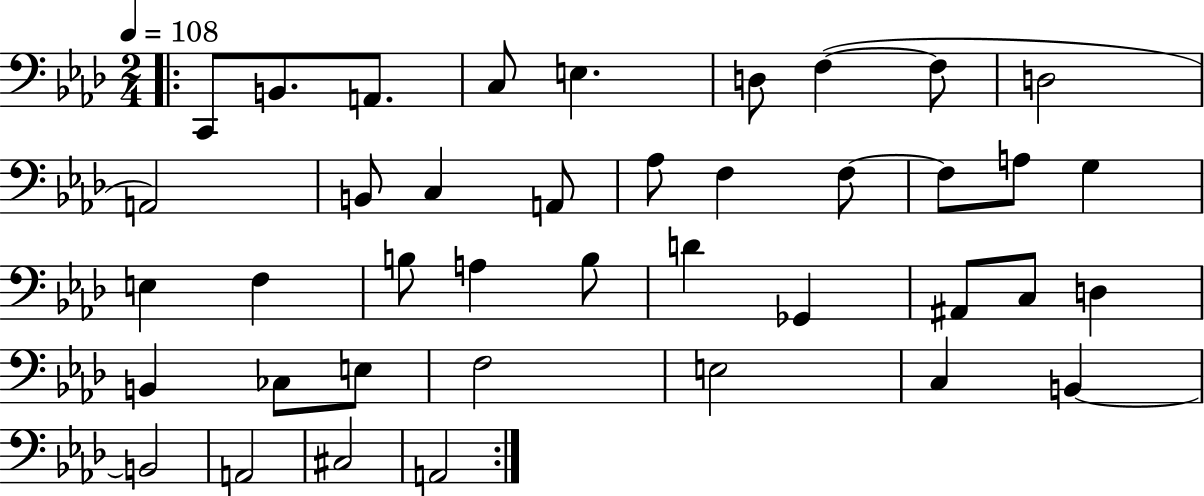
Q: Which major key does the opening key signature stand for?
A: Ab major